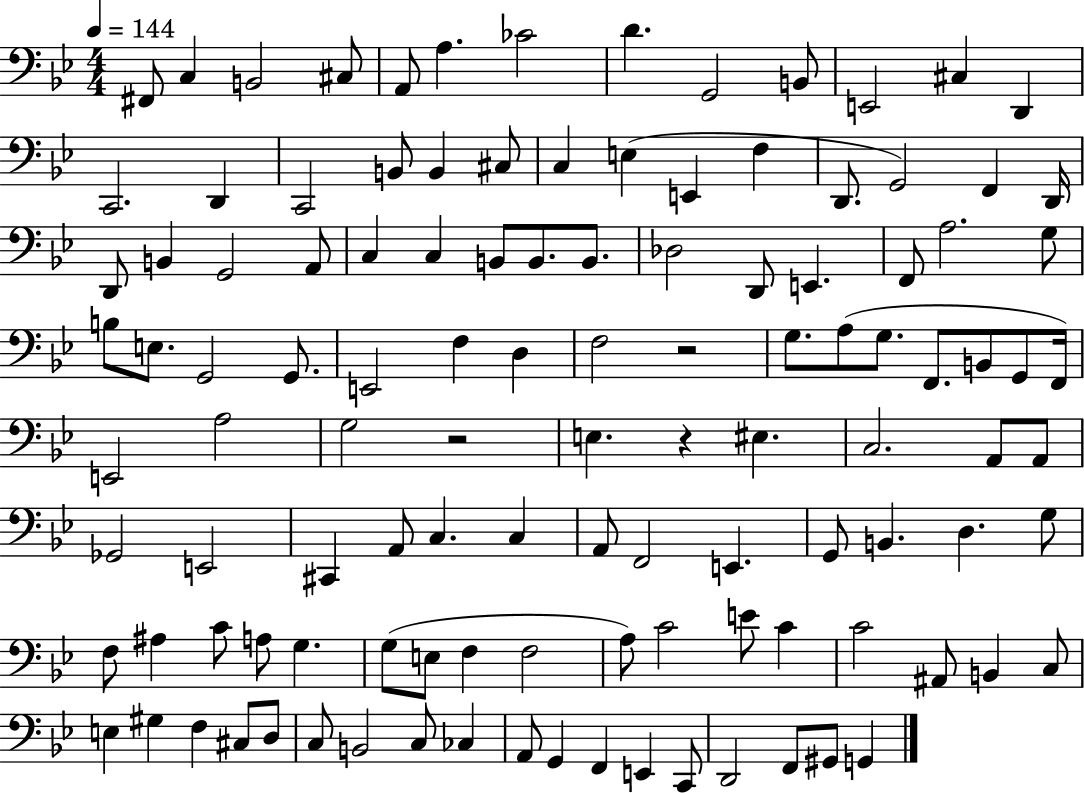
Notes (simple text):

F#2/e C3/q B2/h C#3/e A2/e A3/q. Cb4/h D4/q. G2/h B2/e E2/h C#3/q D2/q C2/h. D2/q C2/h B2/e B2/q C#3/e C3/q E3/q E2/q F3/q D2/e. G2/h F2/q D2/s D2/e B2/q G2/h A2/e C3/q C3/q B2/e B2/e. B2/e. Db3/h D2/e E2/q. F2/e A3/h. G3/e B3/e E3/e. G2/h G2/e. E2/h F3/q D3/q F3/h R/h G3/e. A3/e G3/e. F2/e. B2/e G2/e F2/s E2/h A3/h G3/h R/h E3/q. R/q E#3/q. C3/h. A2/e A2/e Gb2/h E2/h C#2/q A2/e C3/q. C3/q A2/e F2/h E2/q. G2/e B2/q. D3/q. G3/e F3/e A#3/q C4/e A3/e G3/q. G3/e E3/e F3/q F3/h A3/e C4/h E4/e C4/q C4/h A#2/e B2/q C3/e E3/q G#3/q F3/q C#3/e D3/e C3/e B2/h C3/e Cb3/q A2/e G2/q F2/q E2/q C2/e D2/h F2/e G#2/e G2/q